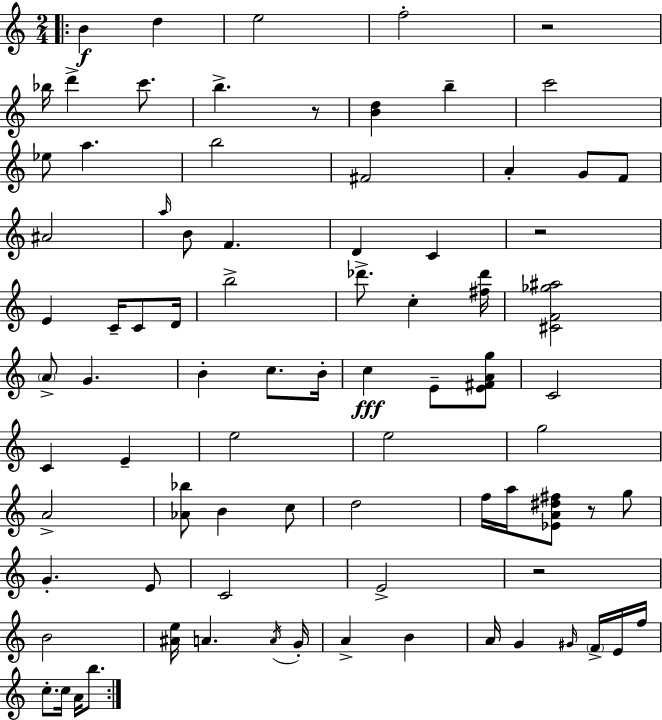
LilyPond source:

{
  \clef treble
  \numericTimeSignature
  \time 2/4
  \key a \minor
  \repeat volta 2 { \bar ".|:" b'4\f d''4 | e''2 | f''2-. | r2 | \break bes''16 d'''4-> c'''8. | b''4.-> r8 | <b' d''>4 b''4-- | c'''2 | \break ees''8 a''4. | b''2 | fis'2 | a'4-. g'8 f'8 | \break ais'2 | \grace { a''16 } b'8 f'4. | d'4 c'4 | r2 | \break e'4 c'16-- c'8 d'16 | b''2-> | des'''8.-> c''4-. <fis'' des'''>16 | <cis' f' ges'' ais''>2 | \break \parenthesize a'8-> g'4. | b'4-. c''8. b'16-. | c''4\fff e'8-- <e' fis' a' g''>8 | c'2 | \break c'4 e'4-- | e''2 | e''2 | g''2 | \break a'2-> | <aes' bes''>8 b'4 c''8 | d''2 | f''16 a''16 <ees' a' dis'' fis''>8 r8 g''8 | \break g'4.-. e'8 | c'2 | e'2-> | r2 | \break b'2 | <ais' e''>16 a'4. \acciaccatura { a'16 } g'16-. | a'4-> b'4 | a'16 g'4 \grace { gis'16 } \parenthesize f'16-> e'16 f''16 | \break c''8.-. c''16 a'16 b''8. | }
}